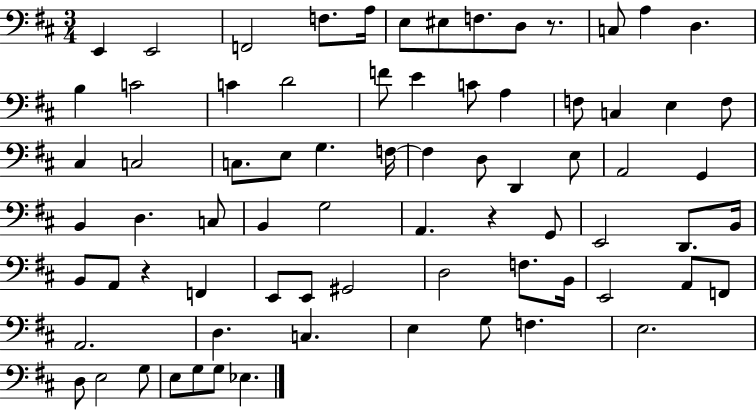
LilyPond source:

{
  \clef bass
  \numericTimeSignature
  \time 3/4
  \key d \major
  e,4 e,2 | f,2 f8. a16 | e8 eis8 f8. d8 r8. | c8 a4 d4. | \break b4 c'2 | c'4 d'2 | f'8 e'4 c'8 a4 | f8 c4 e4 f8 | \break cis4 c2 | c8. e8 g4. f16~ | f4 d8 d,4 e8 | a,2 g,4 | \break b,4 d4. c8 | b,4 g2 | a,4. r4 g,8 | e,2 d,8. b,16 | \break b,8 a,8 r4 f,4 | e,8 e,8 gis,2 | d2 f8. b,16 | e,2 a,8 f,8 | \break a,2. | d4. c4. | e4 g8 f4. | e2. | \break d8 e2 g8 | e8 g8 g8 ees4. | \bar "|."
}